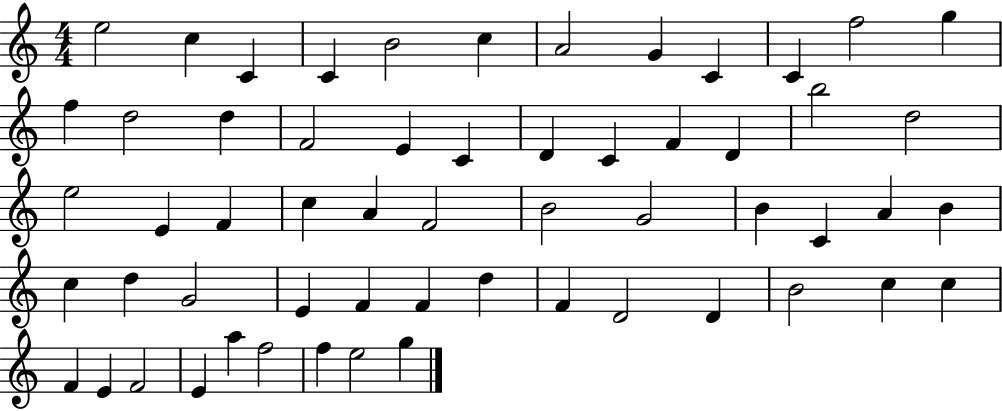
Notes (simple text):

E5/h C5/q C4/q C4/q B4/h C5/q A4/h G4/q C4/q C4/q F5/h G5/q F5/q D5/h D5/q F4/h E4/q C4/q D4/q C4/q F4/q D4/q B5/h D5/h E5/h E4/q F4/q C5/q A4/q F4/h B4/h G4/h B4/q C4/q A4/q B4/q C5/q D5/q G4/h E4/q F4/q F4/q D5/q F4/q D4/h D4/q B4/h C5/q C5/q F4/q E4/q F4/h E4/q A5/q F5/h F5/q E5/h G5/q